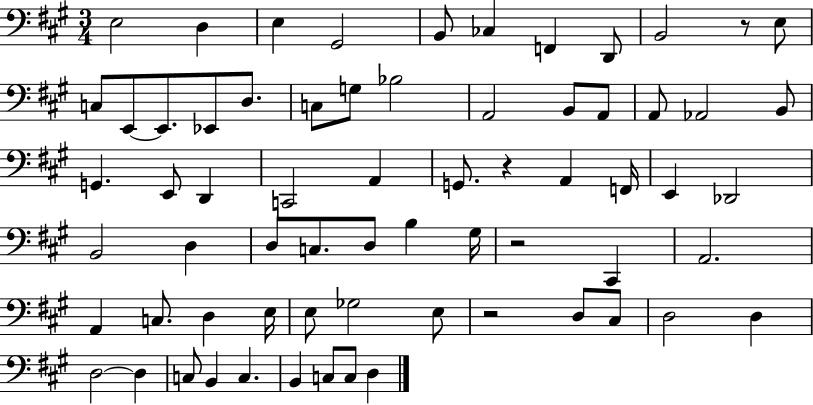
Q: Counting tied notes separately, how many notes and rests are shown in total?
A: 67